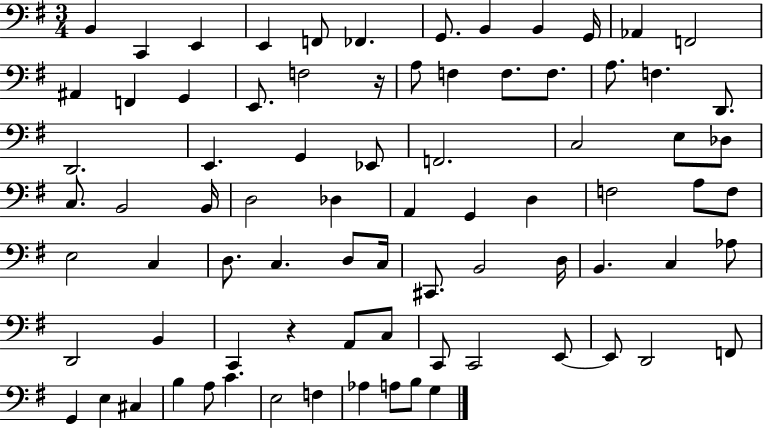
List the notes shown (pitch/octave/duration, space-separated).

B2/q C2/q E2/q E2/q F2/e Fb2/q. G2/e. B2/q B2/q G2/s Ab2/q F2/h A#2/q F2/q G2/q E2/e. F3/h R/s A3/e F3/q F3/e. F3/e. A3/e. F3/q. D2/e. D2/h. E2/q. G2/q Eb2/e F2/h. C3/h E3/e Db3/e C3/e. B2/h B2/s D3/h Db3/q A2/q G2/q D3/q F3/h A3/e F3/e E3/h C3/q D3/e. C3/q. D3/e C3/s C#2/e. B2/h D3/s B2/q. C3/q Ab3/e D2/h B2/q C2/q R/q A2/e C3/e C2/e C2/h E2/e E2/e D2/h F2/e G2/q E3/q C#3/q B3/q A3/e C4/q. E3/h F3/q Ab3/q A3/e B3/e G3/q